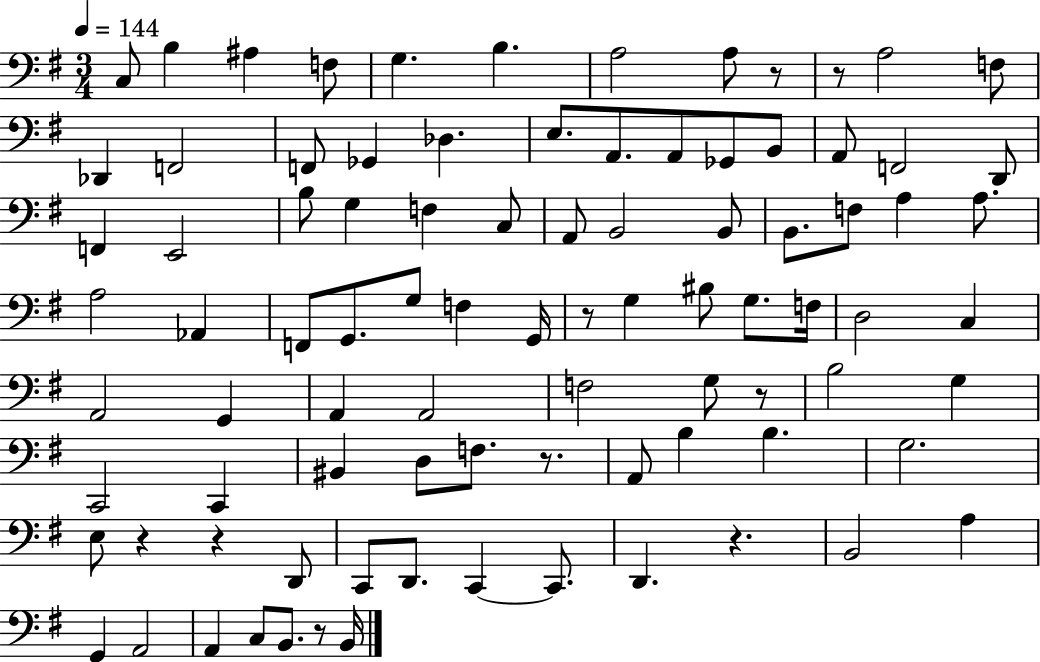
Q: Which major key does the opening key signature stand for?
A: G major